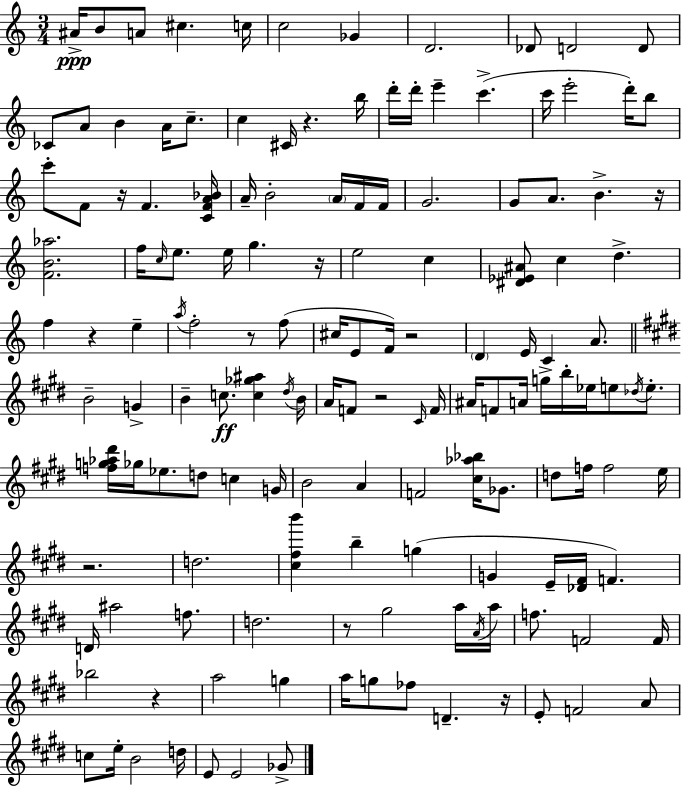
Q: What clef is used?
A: treble